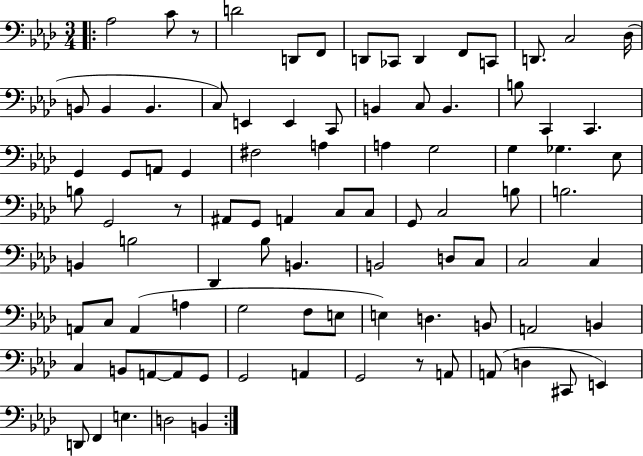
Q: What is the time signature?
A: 3/4